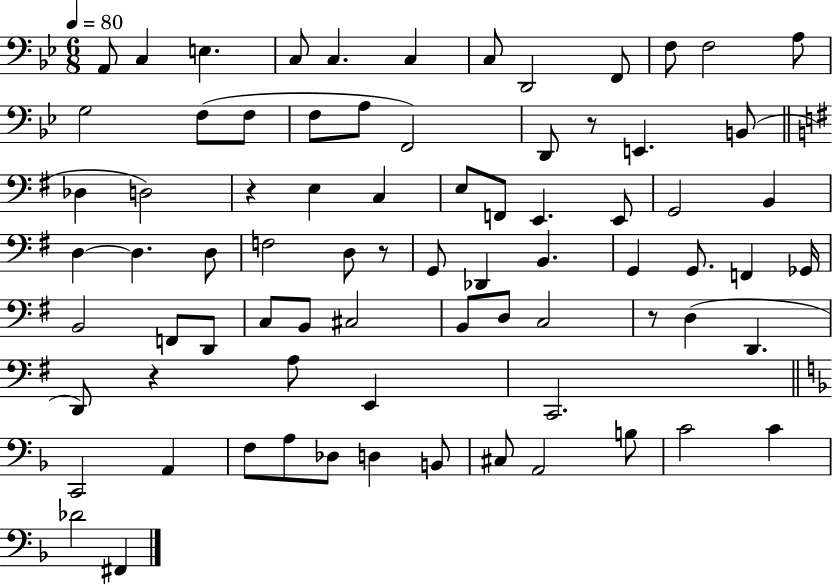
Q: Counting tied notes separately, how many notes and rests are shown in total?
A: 77